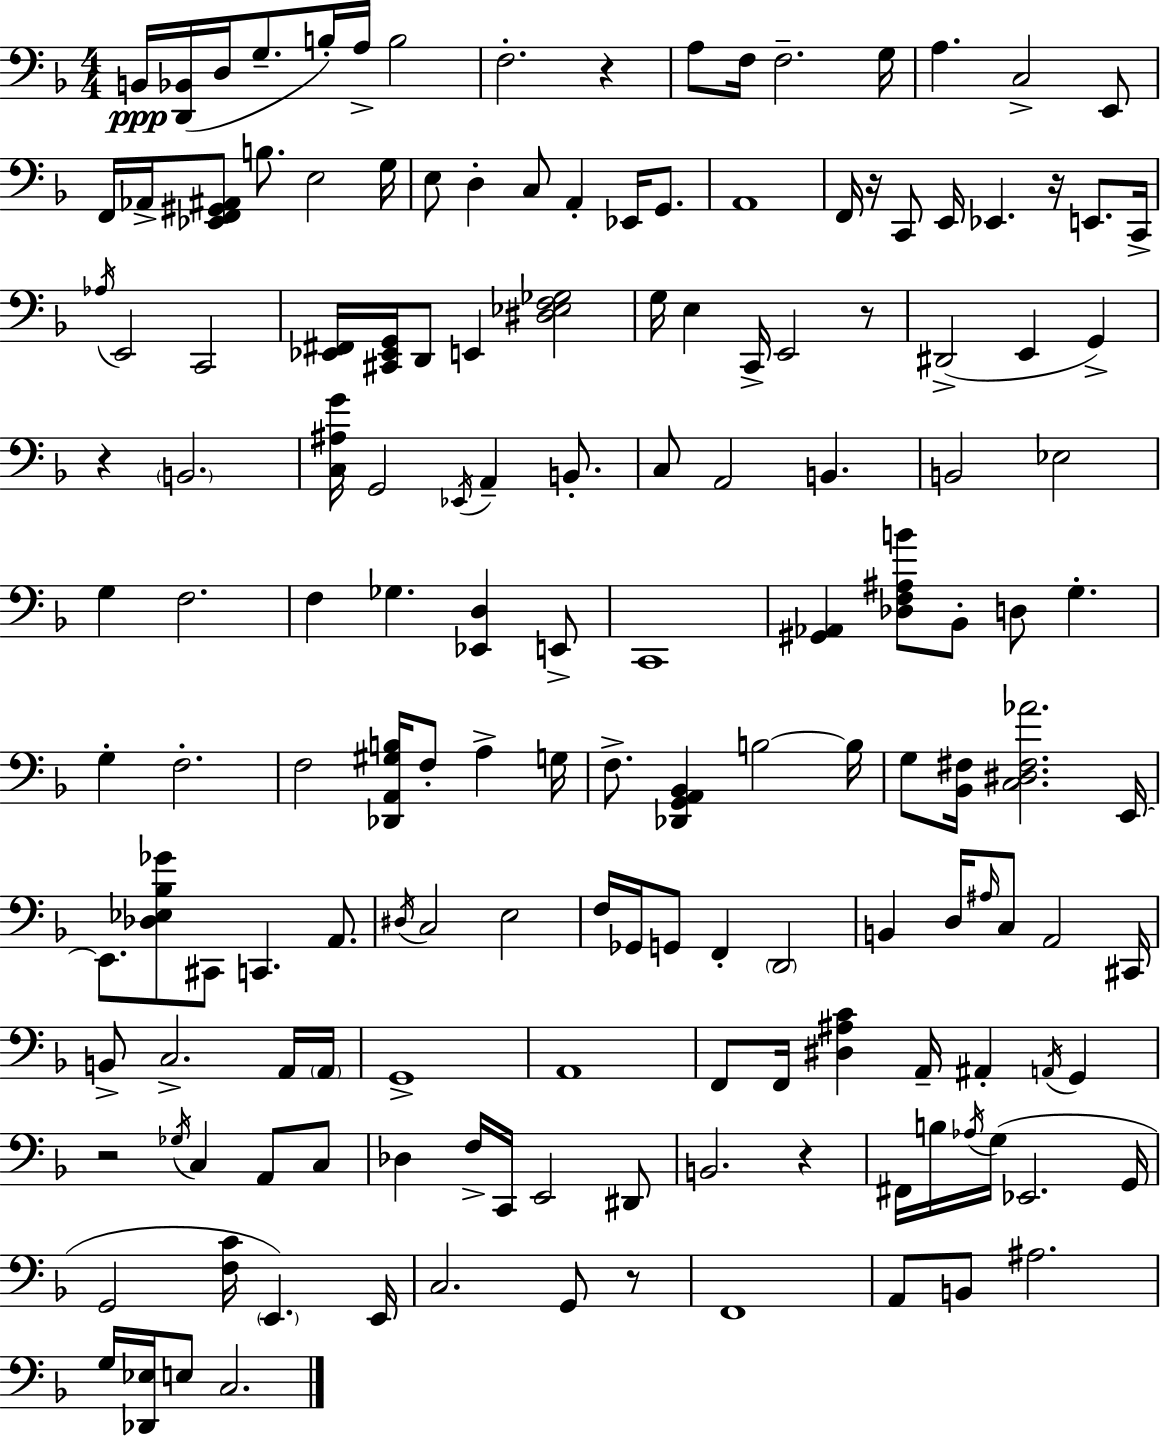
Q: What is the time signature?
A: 4/4